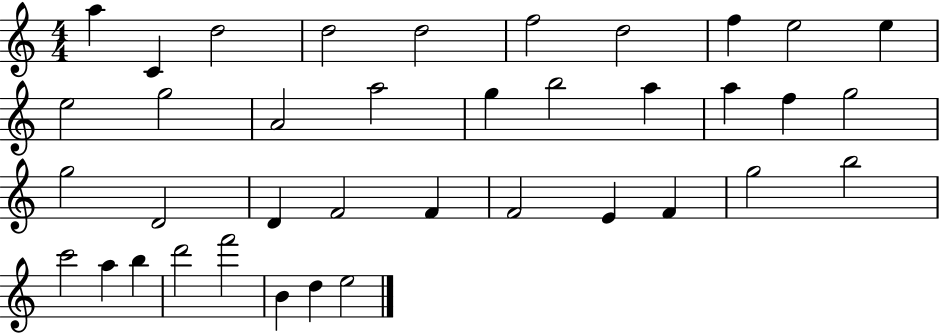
{
  \clef treble
  \numericTimeSignature
  \time 4/4
  \key c \major
  a''4 c'4 d''2 | d''2 d''2 | f''2 d''2 | f''4 e''2 e''4 | \break e''2 g''2 | a'2 a''2 | g''4 b''2 a''4 | a''4 f''4 g''2 | \break g''2 d'2 | d'4 f'2 f'4 | f'2 e'4 f'4 | g''2 b''2 | \break c'''2 a''4 b''4 | d'''2 f'''2 | b'4 d''4 e''2 | \bar "|."
}